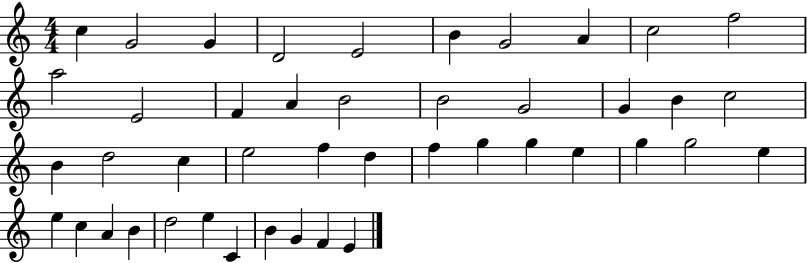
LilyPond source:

{
  \clef treble
  \numericTimeSignature
  \time 4/4
  \key c \major
  c''4 g'2 g'4 | d'2 e'2 | b'4 g'2 a'4 | c''2 f''2 | \break a''2 e'2 | f'4 a'4 b'2 | b'2 g'2 | g'4 b'4 c''2 | \break b'4 d''2 c''4 | e''2 f''4 d''4 | f''4 g''4 g''4 e''4 | g''4 g''2 e''4 | \break e''4 c''4 a'4 b'4 | d''2 e''4 c'4 | b'4 g'4 f'4 e'4 | \bar "|."
}